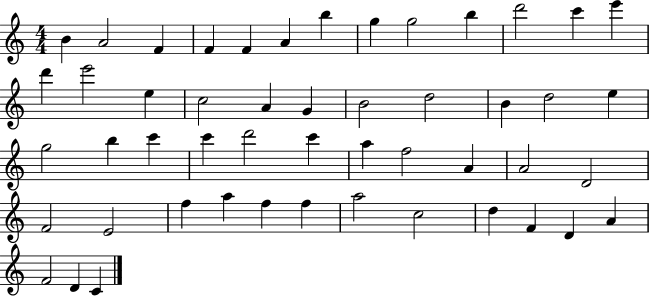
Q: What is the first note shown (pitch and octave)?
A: B4